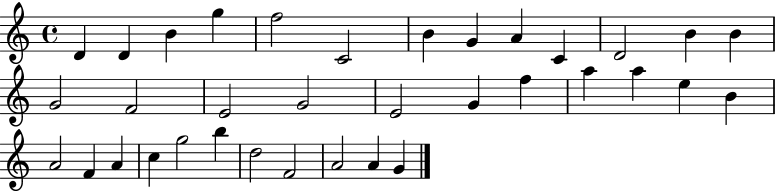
D4/q D4/q B4/q G5/q F5/h C4/h B4/q G4/q A4/q C4/q D4/h B4/q B4/q G4/h F4/h E4/h G4/h E4/h G4/q F5/q A5/q A5/q E5/q B4/q A4/h F4/q A4/q C5/q G5/h B5/q D5/h F4/h A4/h A4/q G4/q